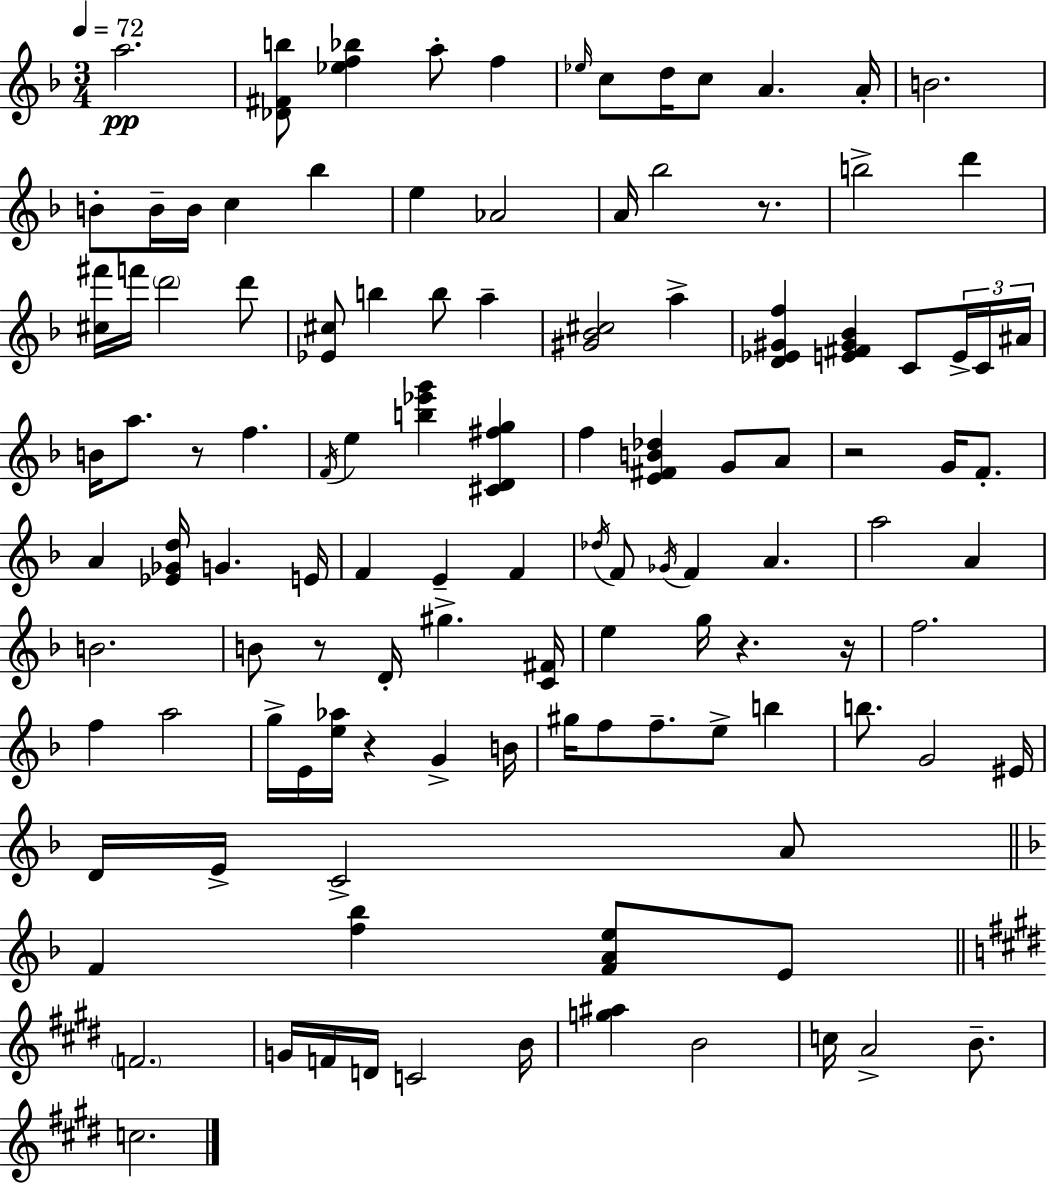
X:1
T:
M:3/4
L:1/8
Q:1/4=72
K:Dm
!pp!a6 | [_D^F=b] [_e=f_b]2 .a =f2 | {_e/2} c d/2 c A3 .A/2 | =B6 |
.=B !tenuto!=B/2 =B/2 c2 _b2 | e2 _A4 | A/2 b4 z3/2 | !accent!=b4 d'2 |
[^c^f']/2 =f'/2 d'4 d' | [_E^c] =b2 =b !tenuto!a2 | [^GB^c]4 !accent!a2 | [D_E^Gf]2 [=E^F^GB]2 C (3!accent!=E/2 C/2 ^A/2 |
=B/2 a3/2 z f3 | {/F/2} e2 [=b_e'g']2 [^CD^fg]2 | f2 [E^F=B_d]2 G A | z4 G/2 .F3/2 |
A2 [_E_Gd]/2 =G3 =E/2 | F2 !tenuto!E2 F2 | {/_d/2} F {/_G/2} F2 A3 | a4 A2 |
=B6 | =B z .D/2 !accent!^g3 [C^F]/2 | e2 g/2 z3 z/2 | f6 |
f2 a4 | !accent!g/2 E/2 [e_a]/2 z2 !accent!G2 =B/2 | ^g/2 f !tenuto!f3/2 !accent!e =b2 | =b3/2 G4 ^E/2 |
D/2 !accent!E/2 !accent!C4 A ||
K:Dm
F2 [fb]2 [FAe] E ||
K:E
=F6 | =G/2 =F/2 =D/2 =C4 B/2 | [=g^a]2 B4 | =c/2 !accent!A4 !tenuto!B3/2 |
=c6 |]